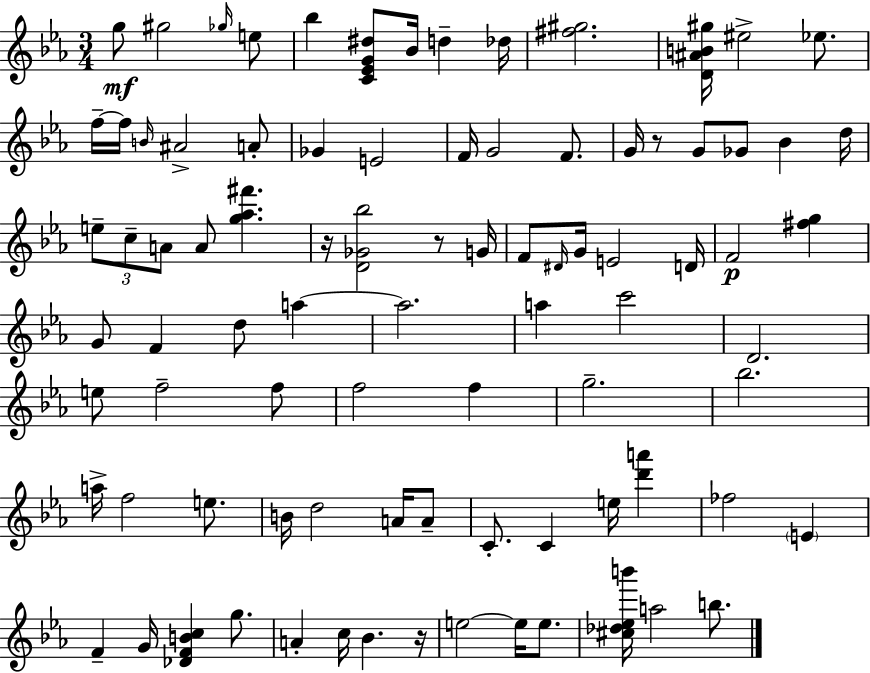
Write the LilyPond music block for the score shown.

{
  \clef treble
  \numericTimeSignature
  \time 3/4
  \key ees \major
  g''8\mf gis''2 \grace { ges''16 } e''8 | bes''4 <c' ees' g' dis''>8 bes'16 d''4-- des''16 | <fis'' gis''>2. | <d' ais' b' gis''>16 eis''2-> ees''8. | \break f''16--~ f''16 \grace { b'16 } ais'2-> a'8-. | ges'4 e'2 | f'16 g'2 f'8. | g'16 r8 g'8 ges'8 bes'4 d''16 | \break \tuplet 3/2 { e''8-- c''8-- a'8 } a'8 <g'' aes'' fis'''>4. | r16 <d' ges' bes''>2 r8 g'16 | f'8 \grace { dis'16 } g'16 e'2 d'16 | f'2\p <fis'' g''>4 | \break g'8 f'4 d''8 a''4~ | a''2. | a''4 c'''2 | d'2. | \break e''8 f''2-- f''8 | f''2 f''4 | g''2.-- | bes''2. | \break a''16-> f''2 e''8. | b'16 d''2 a'16 a'8-- | c'8.-. c'4 e''16 <d''' a'''>4 | fes''2 \parenthesize e'4 | \break f'4-- g'16 <des' f' b' c''>4 g''8. | a'4-. c''16 bes'4. r16 | e''2~ e''16 e''8. | <cis'' des'' ees'' b'''>16 a''2 b''8. | \break \bar "|."
}